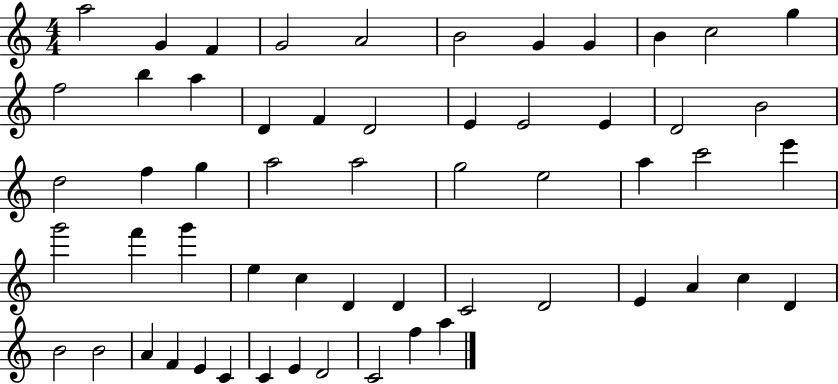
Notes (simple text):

A5/h G4/q F4/q G4/h A4/h B4/h G4/q G4/q B4/q C5/h G5/q F5/h B5/q A5/q D4/q F4/q D4/h E4/q E4/h E4/q D4/h B4/h D5/h F5/q G5/q A5/h A5/h G5/h E5/h A5/q C6/h E6/q G6/h F6/q G6/q E5/q C5/q D4/q D4/q C4/h D4/h E4/q A4/q C5/q D4/q B4/h B4/h A4/q F4/q E4/q C4/q C4/q E4/q D4/h C4/h F5/q A5/q